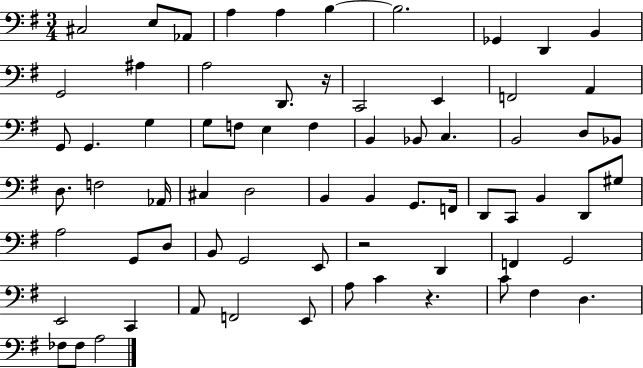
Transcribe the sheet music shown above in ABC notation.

X:1
T:
M:3/4
L:1/8
K:G clef=bass
^C,4 E, _A,, | A,2 A,2 B,2- | B,6 | _G,,2 D,,2 B,,2 |
G,,4 ^A,2 | A,4 D,,3/2 z/2 | C,,4 E,,2 | =F,,4 A,,2 |
G,, G,,3 G,2 | G, =F, E,2 =F,2 | B,,2 _B,, C,3 | B,,4 D, _B,, |
D,3/2 =F,4 _A,,/2 | ^C,2 D,4 | B,,2 B,,2 G,,3/2 =F,,/2 | D,, C,, B,,2 D,, ^G, |
A,4 G,, D, | B,, G,,4 E,, | z4 D,,2 | =F,,2 G,,4 |
E,,4 C,,2 | A,, =F,,4 E,, | A, C2 z3 | C F,2 D,3 |
_F, _F, A,4 |]